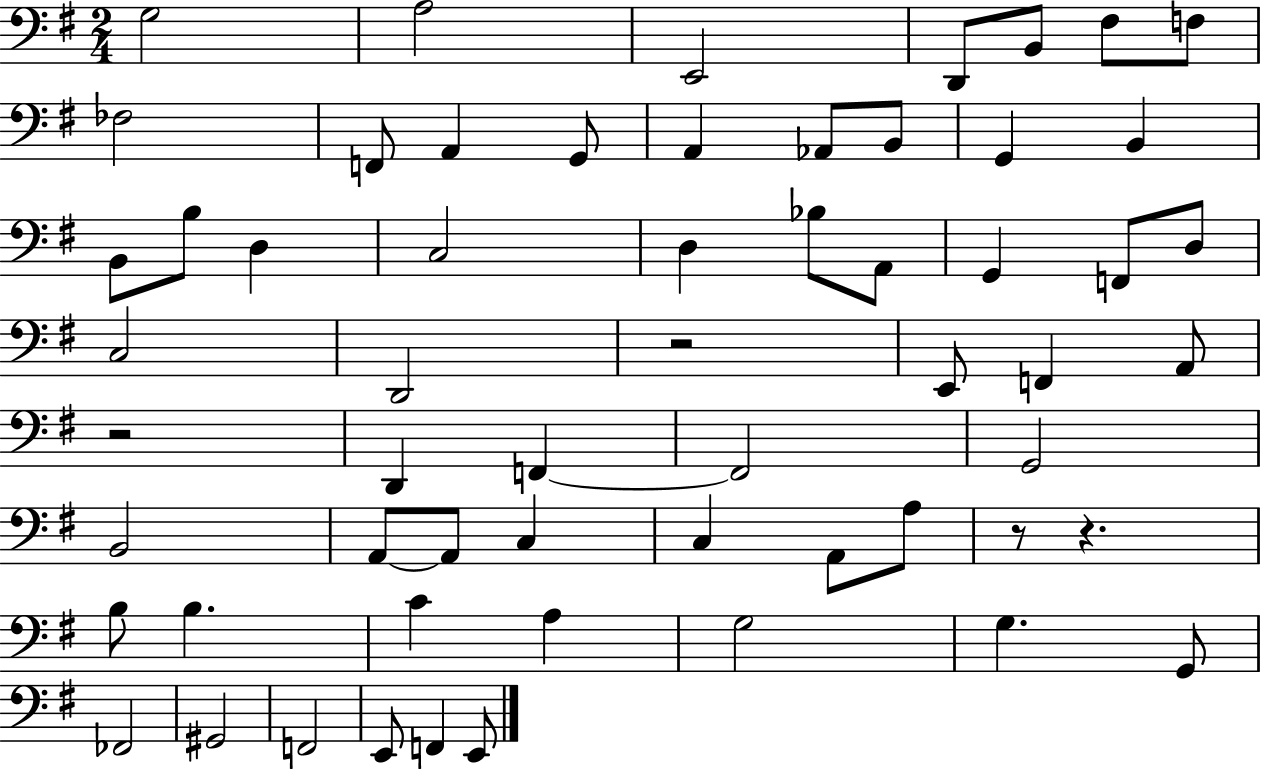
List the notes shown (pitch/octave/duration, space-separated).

G3/h A3/h E2/h D2/e B2/e F#3/e F3/e Fb3/h F2/e A2/q G2/e A2/q Ab2/e B2/e G2/q B2/q B2/e B3/e D3/q C3/h D3/q Bb3/e A2/e G2/q F2/e D3/e C3/h D2/h R/h E2/e F2/q A2/e R/h D2/q F2/q F2/h G2/h B2/h A2/e A2/e C3/q C3/q A2/e A3/e R/e R/q. B3/e B3/q. C4/q A3/q G3/h G3/q. G2/e Fb2/h G#2/h F2/h E2/e F2/q E2/e